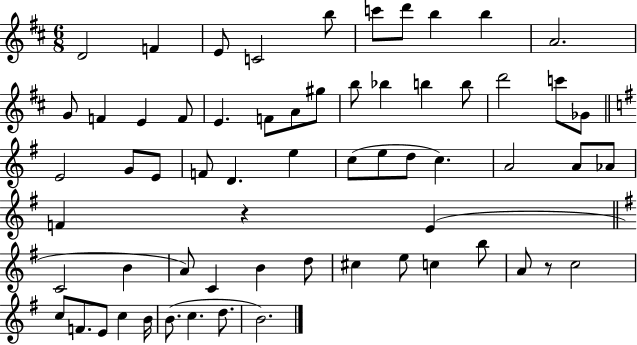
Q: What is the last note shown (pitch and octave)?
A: B4